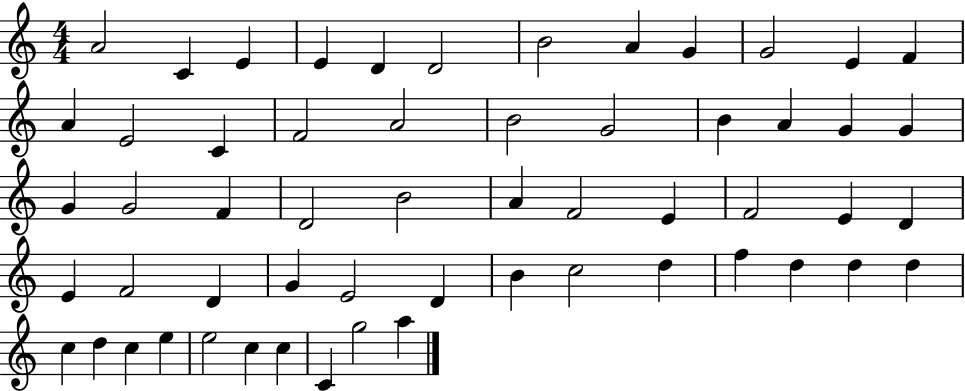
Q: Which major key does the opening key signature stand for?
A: C major